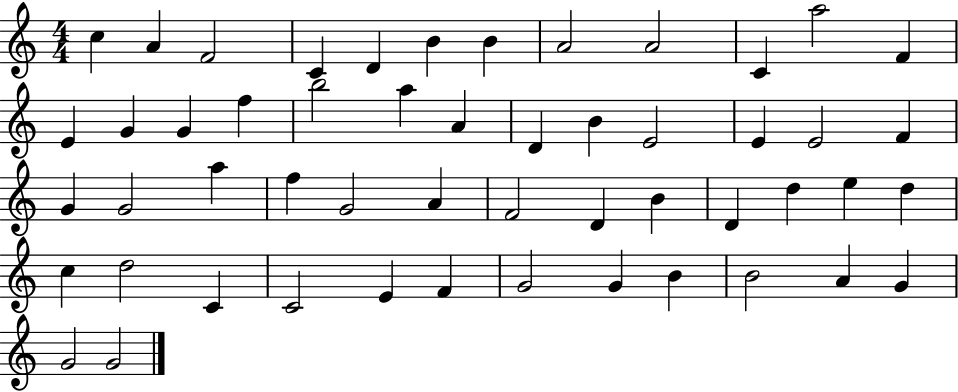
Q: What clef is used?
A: treble